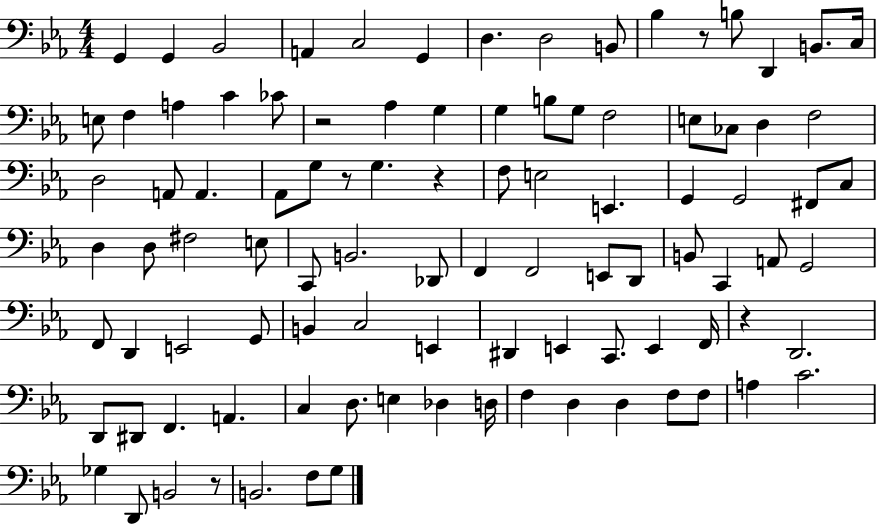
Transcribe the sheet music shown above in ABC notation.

X:1
T:
M:4/4
L:1/8
K:Eb clef=bass
G,,2 G,,2 B,,4 | =A,,2 C,4 G,,2 | D,3 D,4 =B,, | B,2 z =B, D,,2 =B,,3/2 C,/2 |
=E, F,2 =A,2 C2 _C | z4 A,2 G,2 | G,2 =B, G, F,4 | =E, _C, D,2 F,4 |
D,4 =A,, =A,,3 | A,, G, z G,3 z2 | F, =E,4 =E,,3 | G,,2 G,,4 ^F,, C, |
D,2 D, ^F,4 =E, | C,, =B,,6 _D,, | F,,2 F,,4 =E,, D,, | =B,, C,,2 =A,, G,,4 |
F,, D,,2 =E,,4 G,, | =B,,2 C,4 =E,,2 | ^D,,2 =E,,2 C,,3/2 =E,,2 F,,/2 | z2 D,,6 |
D,, ^D,, F,,3 =A,,3 | C,2 D,3/2 =E,2 _D,2 =D,/2 | F,2 D,2 D,2 F, F, | =A,2 C6 |
_G,2 D,, =B,,4 z | =B,,6 F, G, |]